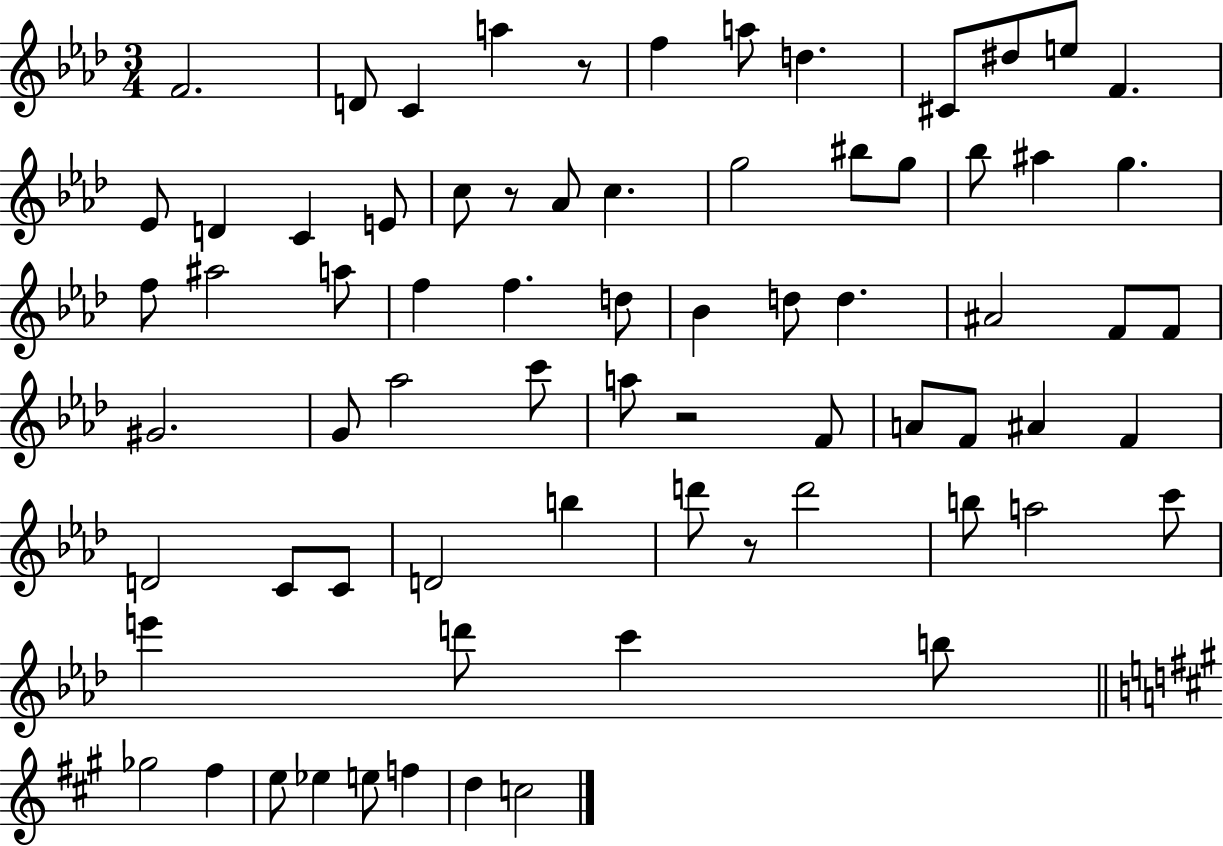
F4/h. D4/e C4/q A5/q R/e F5/q A5/e D5/q. C#4/e D#5/e E5/e F4/q. Eb4/e D4/q C4/q E4/e C5/e R/e Ab4/e C5/q. G5/h B#5/e G5/e Bb5/e A#5/q G5/q. F5/e A#5/h A5/e F5/q F5/q. D5/e Bb4/q D5/e D5/q. A#4/h F4/e F4/e G#4/h. G4/e Ab5/h C6/e A5/e R/h F4/e A4/e F4/e A#4/q F4/q D4/h C4/e C4/e D4/h B5/q D6/e R/e D6/h B5/e A5/h C6/e E6/q D6/e C6/q B5/e Gb5/h F#5/q E5/e Eb5/q E5/e F5/q D5/q C5/h